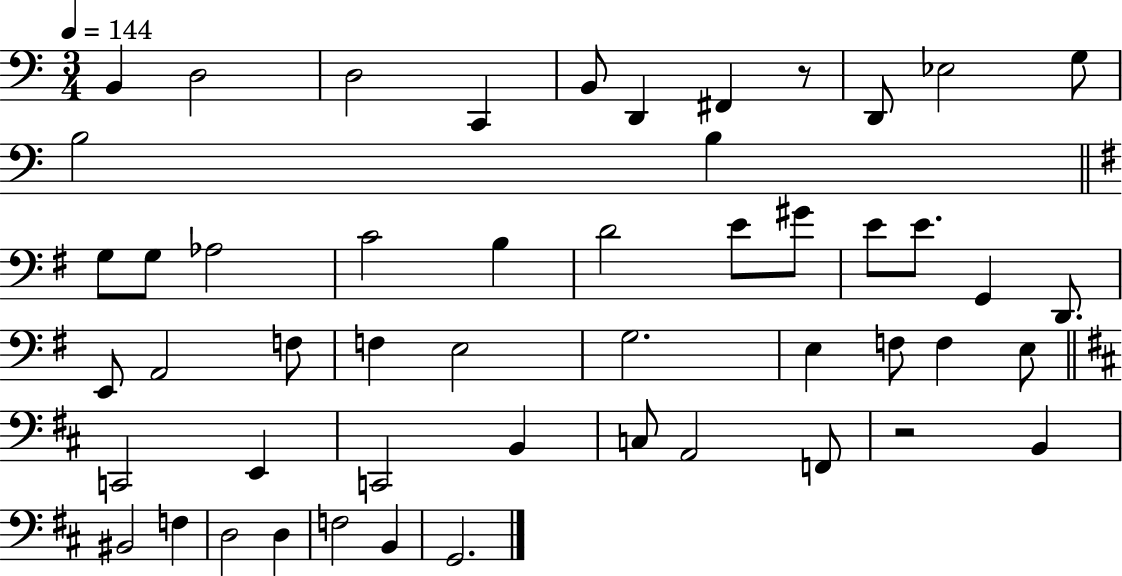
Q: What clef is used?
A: bass